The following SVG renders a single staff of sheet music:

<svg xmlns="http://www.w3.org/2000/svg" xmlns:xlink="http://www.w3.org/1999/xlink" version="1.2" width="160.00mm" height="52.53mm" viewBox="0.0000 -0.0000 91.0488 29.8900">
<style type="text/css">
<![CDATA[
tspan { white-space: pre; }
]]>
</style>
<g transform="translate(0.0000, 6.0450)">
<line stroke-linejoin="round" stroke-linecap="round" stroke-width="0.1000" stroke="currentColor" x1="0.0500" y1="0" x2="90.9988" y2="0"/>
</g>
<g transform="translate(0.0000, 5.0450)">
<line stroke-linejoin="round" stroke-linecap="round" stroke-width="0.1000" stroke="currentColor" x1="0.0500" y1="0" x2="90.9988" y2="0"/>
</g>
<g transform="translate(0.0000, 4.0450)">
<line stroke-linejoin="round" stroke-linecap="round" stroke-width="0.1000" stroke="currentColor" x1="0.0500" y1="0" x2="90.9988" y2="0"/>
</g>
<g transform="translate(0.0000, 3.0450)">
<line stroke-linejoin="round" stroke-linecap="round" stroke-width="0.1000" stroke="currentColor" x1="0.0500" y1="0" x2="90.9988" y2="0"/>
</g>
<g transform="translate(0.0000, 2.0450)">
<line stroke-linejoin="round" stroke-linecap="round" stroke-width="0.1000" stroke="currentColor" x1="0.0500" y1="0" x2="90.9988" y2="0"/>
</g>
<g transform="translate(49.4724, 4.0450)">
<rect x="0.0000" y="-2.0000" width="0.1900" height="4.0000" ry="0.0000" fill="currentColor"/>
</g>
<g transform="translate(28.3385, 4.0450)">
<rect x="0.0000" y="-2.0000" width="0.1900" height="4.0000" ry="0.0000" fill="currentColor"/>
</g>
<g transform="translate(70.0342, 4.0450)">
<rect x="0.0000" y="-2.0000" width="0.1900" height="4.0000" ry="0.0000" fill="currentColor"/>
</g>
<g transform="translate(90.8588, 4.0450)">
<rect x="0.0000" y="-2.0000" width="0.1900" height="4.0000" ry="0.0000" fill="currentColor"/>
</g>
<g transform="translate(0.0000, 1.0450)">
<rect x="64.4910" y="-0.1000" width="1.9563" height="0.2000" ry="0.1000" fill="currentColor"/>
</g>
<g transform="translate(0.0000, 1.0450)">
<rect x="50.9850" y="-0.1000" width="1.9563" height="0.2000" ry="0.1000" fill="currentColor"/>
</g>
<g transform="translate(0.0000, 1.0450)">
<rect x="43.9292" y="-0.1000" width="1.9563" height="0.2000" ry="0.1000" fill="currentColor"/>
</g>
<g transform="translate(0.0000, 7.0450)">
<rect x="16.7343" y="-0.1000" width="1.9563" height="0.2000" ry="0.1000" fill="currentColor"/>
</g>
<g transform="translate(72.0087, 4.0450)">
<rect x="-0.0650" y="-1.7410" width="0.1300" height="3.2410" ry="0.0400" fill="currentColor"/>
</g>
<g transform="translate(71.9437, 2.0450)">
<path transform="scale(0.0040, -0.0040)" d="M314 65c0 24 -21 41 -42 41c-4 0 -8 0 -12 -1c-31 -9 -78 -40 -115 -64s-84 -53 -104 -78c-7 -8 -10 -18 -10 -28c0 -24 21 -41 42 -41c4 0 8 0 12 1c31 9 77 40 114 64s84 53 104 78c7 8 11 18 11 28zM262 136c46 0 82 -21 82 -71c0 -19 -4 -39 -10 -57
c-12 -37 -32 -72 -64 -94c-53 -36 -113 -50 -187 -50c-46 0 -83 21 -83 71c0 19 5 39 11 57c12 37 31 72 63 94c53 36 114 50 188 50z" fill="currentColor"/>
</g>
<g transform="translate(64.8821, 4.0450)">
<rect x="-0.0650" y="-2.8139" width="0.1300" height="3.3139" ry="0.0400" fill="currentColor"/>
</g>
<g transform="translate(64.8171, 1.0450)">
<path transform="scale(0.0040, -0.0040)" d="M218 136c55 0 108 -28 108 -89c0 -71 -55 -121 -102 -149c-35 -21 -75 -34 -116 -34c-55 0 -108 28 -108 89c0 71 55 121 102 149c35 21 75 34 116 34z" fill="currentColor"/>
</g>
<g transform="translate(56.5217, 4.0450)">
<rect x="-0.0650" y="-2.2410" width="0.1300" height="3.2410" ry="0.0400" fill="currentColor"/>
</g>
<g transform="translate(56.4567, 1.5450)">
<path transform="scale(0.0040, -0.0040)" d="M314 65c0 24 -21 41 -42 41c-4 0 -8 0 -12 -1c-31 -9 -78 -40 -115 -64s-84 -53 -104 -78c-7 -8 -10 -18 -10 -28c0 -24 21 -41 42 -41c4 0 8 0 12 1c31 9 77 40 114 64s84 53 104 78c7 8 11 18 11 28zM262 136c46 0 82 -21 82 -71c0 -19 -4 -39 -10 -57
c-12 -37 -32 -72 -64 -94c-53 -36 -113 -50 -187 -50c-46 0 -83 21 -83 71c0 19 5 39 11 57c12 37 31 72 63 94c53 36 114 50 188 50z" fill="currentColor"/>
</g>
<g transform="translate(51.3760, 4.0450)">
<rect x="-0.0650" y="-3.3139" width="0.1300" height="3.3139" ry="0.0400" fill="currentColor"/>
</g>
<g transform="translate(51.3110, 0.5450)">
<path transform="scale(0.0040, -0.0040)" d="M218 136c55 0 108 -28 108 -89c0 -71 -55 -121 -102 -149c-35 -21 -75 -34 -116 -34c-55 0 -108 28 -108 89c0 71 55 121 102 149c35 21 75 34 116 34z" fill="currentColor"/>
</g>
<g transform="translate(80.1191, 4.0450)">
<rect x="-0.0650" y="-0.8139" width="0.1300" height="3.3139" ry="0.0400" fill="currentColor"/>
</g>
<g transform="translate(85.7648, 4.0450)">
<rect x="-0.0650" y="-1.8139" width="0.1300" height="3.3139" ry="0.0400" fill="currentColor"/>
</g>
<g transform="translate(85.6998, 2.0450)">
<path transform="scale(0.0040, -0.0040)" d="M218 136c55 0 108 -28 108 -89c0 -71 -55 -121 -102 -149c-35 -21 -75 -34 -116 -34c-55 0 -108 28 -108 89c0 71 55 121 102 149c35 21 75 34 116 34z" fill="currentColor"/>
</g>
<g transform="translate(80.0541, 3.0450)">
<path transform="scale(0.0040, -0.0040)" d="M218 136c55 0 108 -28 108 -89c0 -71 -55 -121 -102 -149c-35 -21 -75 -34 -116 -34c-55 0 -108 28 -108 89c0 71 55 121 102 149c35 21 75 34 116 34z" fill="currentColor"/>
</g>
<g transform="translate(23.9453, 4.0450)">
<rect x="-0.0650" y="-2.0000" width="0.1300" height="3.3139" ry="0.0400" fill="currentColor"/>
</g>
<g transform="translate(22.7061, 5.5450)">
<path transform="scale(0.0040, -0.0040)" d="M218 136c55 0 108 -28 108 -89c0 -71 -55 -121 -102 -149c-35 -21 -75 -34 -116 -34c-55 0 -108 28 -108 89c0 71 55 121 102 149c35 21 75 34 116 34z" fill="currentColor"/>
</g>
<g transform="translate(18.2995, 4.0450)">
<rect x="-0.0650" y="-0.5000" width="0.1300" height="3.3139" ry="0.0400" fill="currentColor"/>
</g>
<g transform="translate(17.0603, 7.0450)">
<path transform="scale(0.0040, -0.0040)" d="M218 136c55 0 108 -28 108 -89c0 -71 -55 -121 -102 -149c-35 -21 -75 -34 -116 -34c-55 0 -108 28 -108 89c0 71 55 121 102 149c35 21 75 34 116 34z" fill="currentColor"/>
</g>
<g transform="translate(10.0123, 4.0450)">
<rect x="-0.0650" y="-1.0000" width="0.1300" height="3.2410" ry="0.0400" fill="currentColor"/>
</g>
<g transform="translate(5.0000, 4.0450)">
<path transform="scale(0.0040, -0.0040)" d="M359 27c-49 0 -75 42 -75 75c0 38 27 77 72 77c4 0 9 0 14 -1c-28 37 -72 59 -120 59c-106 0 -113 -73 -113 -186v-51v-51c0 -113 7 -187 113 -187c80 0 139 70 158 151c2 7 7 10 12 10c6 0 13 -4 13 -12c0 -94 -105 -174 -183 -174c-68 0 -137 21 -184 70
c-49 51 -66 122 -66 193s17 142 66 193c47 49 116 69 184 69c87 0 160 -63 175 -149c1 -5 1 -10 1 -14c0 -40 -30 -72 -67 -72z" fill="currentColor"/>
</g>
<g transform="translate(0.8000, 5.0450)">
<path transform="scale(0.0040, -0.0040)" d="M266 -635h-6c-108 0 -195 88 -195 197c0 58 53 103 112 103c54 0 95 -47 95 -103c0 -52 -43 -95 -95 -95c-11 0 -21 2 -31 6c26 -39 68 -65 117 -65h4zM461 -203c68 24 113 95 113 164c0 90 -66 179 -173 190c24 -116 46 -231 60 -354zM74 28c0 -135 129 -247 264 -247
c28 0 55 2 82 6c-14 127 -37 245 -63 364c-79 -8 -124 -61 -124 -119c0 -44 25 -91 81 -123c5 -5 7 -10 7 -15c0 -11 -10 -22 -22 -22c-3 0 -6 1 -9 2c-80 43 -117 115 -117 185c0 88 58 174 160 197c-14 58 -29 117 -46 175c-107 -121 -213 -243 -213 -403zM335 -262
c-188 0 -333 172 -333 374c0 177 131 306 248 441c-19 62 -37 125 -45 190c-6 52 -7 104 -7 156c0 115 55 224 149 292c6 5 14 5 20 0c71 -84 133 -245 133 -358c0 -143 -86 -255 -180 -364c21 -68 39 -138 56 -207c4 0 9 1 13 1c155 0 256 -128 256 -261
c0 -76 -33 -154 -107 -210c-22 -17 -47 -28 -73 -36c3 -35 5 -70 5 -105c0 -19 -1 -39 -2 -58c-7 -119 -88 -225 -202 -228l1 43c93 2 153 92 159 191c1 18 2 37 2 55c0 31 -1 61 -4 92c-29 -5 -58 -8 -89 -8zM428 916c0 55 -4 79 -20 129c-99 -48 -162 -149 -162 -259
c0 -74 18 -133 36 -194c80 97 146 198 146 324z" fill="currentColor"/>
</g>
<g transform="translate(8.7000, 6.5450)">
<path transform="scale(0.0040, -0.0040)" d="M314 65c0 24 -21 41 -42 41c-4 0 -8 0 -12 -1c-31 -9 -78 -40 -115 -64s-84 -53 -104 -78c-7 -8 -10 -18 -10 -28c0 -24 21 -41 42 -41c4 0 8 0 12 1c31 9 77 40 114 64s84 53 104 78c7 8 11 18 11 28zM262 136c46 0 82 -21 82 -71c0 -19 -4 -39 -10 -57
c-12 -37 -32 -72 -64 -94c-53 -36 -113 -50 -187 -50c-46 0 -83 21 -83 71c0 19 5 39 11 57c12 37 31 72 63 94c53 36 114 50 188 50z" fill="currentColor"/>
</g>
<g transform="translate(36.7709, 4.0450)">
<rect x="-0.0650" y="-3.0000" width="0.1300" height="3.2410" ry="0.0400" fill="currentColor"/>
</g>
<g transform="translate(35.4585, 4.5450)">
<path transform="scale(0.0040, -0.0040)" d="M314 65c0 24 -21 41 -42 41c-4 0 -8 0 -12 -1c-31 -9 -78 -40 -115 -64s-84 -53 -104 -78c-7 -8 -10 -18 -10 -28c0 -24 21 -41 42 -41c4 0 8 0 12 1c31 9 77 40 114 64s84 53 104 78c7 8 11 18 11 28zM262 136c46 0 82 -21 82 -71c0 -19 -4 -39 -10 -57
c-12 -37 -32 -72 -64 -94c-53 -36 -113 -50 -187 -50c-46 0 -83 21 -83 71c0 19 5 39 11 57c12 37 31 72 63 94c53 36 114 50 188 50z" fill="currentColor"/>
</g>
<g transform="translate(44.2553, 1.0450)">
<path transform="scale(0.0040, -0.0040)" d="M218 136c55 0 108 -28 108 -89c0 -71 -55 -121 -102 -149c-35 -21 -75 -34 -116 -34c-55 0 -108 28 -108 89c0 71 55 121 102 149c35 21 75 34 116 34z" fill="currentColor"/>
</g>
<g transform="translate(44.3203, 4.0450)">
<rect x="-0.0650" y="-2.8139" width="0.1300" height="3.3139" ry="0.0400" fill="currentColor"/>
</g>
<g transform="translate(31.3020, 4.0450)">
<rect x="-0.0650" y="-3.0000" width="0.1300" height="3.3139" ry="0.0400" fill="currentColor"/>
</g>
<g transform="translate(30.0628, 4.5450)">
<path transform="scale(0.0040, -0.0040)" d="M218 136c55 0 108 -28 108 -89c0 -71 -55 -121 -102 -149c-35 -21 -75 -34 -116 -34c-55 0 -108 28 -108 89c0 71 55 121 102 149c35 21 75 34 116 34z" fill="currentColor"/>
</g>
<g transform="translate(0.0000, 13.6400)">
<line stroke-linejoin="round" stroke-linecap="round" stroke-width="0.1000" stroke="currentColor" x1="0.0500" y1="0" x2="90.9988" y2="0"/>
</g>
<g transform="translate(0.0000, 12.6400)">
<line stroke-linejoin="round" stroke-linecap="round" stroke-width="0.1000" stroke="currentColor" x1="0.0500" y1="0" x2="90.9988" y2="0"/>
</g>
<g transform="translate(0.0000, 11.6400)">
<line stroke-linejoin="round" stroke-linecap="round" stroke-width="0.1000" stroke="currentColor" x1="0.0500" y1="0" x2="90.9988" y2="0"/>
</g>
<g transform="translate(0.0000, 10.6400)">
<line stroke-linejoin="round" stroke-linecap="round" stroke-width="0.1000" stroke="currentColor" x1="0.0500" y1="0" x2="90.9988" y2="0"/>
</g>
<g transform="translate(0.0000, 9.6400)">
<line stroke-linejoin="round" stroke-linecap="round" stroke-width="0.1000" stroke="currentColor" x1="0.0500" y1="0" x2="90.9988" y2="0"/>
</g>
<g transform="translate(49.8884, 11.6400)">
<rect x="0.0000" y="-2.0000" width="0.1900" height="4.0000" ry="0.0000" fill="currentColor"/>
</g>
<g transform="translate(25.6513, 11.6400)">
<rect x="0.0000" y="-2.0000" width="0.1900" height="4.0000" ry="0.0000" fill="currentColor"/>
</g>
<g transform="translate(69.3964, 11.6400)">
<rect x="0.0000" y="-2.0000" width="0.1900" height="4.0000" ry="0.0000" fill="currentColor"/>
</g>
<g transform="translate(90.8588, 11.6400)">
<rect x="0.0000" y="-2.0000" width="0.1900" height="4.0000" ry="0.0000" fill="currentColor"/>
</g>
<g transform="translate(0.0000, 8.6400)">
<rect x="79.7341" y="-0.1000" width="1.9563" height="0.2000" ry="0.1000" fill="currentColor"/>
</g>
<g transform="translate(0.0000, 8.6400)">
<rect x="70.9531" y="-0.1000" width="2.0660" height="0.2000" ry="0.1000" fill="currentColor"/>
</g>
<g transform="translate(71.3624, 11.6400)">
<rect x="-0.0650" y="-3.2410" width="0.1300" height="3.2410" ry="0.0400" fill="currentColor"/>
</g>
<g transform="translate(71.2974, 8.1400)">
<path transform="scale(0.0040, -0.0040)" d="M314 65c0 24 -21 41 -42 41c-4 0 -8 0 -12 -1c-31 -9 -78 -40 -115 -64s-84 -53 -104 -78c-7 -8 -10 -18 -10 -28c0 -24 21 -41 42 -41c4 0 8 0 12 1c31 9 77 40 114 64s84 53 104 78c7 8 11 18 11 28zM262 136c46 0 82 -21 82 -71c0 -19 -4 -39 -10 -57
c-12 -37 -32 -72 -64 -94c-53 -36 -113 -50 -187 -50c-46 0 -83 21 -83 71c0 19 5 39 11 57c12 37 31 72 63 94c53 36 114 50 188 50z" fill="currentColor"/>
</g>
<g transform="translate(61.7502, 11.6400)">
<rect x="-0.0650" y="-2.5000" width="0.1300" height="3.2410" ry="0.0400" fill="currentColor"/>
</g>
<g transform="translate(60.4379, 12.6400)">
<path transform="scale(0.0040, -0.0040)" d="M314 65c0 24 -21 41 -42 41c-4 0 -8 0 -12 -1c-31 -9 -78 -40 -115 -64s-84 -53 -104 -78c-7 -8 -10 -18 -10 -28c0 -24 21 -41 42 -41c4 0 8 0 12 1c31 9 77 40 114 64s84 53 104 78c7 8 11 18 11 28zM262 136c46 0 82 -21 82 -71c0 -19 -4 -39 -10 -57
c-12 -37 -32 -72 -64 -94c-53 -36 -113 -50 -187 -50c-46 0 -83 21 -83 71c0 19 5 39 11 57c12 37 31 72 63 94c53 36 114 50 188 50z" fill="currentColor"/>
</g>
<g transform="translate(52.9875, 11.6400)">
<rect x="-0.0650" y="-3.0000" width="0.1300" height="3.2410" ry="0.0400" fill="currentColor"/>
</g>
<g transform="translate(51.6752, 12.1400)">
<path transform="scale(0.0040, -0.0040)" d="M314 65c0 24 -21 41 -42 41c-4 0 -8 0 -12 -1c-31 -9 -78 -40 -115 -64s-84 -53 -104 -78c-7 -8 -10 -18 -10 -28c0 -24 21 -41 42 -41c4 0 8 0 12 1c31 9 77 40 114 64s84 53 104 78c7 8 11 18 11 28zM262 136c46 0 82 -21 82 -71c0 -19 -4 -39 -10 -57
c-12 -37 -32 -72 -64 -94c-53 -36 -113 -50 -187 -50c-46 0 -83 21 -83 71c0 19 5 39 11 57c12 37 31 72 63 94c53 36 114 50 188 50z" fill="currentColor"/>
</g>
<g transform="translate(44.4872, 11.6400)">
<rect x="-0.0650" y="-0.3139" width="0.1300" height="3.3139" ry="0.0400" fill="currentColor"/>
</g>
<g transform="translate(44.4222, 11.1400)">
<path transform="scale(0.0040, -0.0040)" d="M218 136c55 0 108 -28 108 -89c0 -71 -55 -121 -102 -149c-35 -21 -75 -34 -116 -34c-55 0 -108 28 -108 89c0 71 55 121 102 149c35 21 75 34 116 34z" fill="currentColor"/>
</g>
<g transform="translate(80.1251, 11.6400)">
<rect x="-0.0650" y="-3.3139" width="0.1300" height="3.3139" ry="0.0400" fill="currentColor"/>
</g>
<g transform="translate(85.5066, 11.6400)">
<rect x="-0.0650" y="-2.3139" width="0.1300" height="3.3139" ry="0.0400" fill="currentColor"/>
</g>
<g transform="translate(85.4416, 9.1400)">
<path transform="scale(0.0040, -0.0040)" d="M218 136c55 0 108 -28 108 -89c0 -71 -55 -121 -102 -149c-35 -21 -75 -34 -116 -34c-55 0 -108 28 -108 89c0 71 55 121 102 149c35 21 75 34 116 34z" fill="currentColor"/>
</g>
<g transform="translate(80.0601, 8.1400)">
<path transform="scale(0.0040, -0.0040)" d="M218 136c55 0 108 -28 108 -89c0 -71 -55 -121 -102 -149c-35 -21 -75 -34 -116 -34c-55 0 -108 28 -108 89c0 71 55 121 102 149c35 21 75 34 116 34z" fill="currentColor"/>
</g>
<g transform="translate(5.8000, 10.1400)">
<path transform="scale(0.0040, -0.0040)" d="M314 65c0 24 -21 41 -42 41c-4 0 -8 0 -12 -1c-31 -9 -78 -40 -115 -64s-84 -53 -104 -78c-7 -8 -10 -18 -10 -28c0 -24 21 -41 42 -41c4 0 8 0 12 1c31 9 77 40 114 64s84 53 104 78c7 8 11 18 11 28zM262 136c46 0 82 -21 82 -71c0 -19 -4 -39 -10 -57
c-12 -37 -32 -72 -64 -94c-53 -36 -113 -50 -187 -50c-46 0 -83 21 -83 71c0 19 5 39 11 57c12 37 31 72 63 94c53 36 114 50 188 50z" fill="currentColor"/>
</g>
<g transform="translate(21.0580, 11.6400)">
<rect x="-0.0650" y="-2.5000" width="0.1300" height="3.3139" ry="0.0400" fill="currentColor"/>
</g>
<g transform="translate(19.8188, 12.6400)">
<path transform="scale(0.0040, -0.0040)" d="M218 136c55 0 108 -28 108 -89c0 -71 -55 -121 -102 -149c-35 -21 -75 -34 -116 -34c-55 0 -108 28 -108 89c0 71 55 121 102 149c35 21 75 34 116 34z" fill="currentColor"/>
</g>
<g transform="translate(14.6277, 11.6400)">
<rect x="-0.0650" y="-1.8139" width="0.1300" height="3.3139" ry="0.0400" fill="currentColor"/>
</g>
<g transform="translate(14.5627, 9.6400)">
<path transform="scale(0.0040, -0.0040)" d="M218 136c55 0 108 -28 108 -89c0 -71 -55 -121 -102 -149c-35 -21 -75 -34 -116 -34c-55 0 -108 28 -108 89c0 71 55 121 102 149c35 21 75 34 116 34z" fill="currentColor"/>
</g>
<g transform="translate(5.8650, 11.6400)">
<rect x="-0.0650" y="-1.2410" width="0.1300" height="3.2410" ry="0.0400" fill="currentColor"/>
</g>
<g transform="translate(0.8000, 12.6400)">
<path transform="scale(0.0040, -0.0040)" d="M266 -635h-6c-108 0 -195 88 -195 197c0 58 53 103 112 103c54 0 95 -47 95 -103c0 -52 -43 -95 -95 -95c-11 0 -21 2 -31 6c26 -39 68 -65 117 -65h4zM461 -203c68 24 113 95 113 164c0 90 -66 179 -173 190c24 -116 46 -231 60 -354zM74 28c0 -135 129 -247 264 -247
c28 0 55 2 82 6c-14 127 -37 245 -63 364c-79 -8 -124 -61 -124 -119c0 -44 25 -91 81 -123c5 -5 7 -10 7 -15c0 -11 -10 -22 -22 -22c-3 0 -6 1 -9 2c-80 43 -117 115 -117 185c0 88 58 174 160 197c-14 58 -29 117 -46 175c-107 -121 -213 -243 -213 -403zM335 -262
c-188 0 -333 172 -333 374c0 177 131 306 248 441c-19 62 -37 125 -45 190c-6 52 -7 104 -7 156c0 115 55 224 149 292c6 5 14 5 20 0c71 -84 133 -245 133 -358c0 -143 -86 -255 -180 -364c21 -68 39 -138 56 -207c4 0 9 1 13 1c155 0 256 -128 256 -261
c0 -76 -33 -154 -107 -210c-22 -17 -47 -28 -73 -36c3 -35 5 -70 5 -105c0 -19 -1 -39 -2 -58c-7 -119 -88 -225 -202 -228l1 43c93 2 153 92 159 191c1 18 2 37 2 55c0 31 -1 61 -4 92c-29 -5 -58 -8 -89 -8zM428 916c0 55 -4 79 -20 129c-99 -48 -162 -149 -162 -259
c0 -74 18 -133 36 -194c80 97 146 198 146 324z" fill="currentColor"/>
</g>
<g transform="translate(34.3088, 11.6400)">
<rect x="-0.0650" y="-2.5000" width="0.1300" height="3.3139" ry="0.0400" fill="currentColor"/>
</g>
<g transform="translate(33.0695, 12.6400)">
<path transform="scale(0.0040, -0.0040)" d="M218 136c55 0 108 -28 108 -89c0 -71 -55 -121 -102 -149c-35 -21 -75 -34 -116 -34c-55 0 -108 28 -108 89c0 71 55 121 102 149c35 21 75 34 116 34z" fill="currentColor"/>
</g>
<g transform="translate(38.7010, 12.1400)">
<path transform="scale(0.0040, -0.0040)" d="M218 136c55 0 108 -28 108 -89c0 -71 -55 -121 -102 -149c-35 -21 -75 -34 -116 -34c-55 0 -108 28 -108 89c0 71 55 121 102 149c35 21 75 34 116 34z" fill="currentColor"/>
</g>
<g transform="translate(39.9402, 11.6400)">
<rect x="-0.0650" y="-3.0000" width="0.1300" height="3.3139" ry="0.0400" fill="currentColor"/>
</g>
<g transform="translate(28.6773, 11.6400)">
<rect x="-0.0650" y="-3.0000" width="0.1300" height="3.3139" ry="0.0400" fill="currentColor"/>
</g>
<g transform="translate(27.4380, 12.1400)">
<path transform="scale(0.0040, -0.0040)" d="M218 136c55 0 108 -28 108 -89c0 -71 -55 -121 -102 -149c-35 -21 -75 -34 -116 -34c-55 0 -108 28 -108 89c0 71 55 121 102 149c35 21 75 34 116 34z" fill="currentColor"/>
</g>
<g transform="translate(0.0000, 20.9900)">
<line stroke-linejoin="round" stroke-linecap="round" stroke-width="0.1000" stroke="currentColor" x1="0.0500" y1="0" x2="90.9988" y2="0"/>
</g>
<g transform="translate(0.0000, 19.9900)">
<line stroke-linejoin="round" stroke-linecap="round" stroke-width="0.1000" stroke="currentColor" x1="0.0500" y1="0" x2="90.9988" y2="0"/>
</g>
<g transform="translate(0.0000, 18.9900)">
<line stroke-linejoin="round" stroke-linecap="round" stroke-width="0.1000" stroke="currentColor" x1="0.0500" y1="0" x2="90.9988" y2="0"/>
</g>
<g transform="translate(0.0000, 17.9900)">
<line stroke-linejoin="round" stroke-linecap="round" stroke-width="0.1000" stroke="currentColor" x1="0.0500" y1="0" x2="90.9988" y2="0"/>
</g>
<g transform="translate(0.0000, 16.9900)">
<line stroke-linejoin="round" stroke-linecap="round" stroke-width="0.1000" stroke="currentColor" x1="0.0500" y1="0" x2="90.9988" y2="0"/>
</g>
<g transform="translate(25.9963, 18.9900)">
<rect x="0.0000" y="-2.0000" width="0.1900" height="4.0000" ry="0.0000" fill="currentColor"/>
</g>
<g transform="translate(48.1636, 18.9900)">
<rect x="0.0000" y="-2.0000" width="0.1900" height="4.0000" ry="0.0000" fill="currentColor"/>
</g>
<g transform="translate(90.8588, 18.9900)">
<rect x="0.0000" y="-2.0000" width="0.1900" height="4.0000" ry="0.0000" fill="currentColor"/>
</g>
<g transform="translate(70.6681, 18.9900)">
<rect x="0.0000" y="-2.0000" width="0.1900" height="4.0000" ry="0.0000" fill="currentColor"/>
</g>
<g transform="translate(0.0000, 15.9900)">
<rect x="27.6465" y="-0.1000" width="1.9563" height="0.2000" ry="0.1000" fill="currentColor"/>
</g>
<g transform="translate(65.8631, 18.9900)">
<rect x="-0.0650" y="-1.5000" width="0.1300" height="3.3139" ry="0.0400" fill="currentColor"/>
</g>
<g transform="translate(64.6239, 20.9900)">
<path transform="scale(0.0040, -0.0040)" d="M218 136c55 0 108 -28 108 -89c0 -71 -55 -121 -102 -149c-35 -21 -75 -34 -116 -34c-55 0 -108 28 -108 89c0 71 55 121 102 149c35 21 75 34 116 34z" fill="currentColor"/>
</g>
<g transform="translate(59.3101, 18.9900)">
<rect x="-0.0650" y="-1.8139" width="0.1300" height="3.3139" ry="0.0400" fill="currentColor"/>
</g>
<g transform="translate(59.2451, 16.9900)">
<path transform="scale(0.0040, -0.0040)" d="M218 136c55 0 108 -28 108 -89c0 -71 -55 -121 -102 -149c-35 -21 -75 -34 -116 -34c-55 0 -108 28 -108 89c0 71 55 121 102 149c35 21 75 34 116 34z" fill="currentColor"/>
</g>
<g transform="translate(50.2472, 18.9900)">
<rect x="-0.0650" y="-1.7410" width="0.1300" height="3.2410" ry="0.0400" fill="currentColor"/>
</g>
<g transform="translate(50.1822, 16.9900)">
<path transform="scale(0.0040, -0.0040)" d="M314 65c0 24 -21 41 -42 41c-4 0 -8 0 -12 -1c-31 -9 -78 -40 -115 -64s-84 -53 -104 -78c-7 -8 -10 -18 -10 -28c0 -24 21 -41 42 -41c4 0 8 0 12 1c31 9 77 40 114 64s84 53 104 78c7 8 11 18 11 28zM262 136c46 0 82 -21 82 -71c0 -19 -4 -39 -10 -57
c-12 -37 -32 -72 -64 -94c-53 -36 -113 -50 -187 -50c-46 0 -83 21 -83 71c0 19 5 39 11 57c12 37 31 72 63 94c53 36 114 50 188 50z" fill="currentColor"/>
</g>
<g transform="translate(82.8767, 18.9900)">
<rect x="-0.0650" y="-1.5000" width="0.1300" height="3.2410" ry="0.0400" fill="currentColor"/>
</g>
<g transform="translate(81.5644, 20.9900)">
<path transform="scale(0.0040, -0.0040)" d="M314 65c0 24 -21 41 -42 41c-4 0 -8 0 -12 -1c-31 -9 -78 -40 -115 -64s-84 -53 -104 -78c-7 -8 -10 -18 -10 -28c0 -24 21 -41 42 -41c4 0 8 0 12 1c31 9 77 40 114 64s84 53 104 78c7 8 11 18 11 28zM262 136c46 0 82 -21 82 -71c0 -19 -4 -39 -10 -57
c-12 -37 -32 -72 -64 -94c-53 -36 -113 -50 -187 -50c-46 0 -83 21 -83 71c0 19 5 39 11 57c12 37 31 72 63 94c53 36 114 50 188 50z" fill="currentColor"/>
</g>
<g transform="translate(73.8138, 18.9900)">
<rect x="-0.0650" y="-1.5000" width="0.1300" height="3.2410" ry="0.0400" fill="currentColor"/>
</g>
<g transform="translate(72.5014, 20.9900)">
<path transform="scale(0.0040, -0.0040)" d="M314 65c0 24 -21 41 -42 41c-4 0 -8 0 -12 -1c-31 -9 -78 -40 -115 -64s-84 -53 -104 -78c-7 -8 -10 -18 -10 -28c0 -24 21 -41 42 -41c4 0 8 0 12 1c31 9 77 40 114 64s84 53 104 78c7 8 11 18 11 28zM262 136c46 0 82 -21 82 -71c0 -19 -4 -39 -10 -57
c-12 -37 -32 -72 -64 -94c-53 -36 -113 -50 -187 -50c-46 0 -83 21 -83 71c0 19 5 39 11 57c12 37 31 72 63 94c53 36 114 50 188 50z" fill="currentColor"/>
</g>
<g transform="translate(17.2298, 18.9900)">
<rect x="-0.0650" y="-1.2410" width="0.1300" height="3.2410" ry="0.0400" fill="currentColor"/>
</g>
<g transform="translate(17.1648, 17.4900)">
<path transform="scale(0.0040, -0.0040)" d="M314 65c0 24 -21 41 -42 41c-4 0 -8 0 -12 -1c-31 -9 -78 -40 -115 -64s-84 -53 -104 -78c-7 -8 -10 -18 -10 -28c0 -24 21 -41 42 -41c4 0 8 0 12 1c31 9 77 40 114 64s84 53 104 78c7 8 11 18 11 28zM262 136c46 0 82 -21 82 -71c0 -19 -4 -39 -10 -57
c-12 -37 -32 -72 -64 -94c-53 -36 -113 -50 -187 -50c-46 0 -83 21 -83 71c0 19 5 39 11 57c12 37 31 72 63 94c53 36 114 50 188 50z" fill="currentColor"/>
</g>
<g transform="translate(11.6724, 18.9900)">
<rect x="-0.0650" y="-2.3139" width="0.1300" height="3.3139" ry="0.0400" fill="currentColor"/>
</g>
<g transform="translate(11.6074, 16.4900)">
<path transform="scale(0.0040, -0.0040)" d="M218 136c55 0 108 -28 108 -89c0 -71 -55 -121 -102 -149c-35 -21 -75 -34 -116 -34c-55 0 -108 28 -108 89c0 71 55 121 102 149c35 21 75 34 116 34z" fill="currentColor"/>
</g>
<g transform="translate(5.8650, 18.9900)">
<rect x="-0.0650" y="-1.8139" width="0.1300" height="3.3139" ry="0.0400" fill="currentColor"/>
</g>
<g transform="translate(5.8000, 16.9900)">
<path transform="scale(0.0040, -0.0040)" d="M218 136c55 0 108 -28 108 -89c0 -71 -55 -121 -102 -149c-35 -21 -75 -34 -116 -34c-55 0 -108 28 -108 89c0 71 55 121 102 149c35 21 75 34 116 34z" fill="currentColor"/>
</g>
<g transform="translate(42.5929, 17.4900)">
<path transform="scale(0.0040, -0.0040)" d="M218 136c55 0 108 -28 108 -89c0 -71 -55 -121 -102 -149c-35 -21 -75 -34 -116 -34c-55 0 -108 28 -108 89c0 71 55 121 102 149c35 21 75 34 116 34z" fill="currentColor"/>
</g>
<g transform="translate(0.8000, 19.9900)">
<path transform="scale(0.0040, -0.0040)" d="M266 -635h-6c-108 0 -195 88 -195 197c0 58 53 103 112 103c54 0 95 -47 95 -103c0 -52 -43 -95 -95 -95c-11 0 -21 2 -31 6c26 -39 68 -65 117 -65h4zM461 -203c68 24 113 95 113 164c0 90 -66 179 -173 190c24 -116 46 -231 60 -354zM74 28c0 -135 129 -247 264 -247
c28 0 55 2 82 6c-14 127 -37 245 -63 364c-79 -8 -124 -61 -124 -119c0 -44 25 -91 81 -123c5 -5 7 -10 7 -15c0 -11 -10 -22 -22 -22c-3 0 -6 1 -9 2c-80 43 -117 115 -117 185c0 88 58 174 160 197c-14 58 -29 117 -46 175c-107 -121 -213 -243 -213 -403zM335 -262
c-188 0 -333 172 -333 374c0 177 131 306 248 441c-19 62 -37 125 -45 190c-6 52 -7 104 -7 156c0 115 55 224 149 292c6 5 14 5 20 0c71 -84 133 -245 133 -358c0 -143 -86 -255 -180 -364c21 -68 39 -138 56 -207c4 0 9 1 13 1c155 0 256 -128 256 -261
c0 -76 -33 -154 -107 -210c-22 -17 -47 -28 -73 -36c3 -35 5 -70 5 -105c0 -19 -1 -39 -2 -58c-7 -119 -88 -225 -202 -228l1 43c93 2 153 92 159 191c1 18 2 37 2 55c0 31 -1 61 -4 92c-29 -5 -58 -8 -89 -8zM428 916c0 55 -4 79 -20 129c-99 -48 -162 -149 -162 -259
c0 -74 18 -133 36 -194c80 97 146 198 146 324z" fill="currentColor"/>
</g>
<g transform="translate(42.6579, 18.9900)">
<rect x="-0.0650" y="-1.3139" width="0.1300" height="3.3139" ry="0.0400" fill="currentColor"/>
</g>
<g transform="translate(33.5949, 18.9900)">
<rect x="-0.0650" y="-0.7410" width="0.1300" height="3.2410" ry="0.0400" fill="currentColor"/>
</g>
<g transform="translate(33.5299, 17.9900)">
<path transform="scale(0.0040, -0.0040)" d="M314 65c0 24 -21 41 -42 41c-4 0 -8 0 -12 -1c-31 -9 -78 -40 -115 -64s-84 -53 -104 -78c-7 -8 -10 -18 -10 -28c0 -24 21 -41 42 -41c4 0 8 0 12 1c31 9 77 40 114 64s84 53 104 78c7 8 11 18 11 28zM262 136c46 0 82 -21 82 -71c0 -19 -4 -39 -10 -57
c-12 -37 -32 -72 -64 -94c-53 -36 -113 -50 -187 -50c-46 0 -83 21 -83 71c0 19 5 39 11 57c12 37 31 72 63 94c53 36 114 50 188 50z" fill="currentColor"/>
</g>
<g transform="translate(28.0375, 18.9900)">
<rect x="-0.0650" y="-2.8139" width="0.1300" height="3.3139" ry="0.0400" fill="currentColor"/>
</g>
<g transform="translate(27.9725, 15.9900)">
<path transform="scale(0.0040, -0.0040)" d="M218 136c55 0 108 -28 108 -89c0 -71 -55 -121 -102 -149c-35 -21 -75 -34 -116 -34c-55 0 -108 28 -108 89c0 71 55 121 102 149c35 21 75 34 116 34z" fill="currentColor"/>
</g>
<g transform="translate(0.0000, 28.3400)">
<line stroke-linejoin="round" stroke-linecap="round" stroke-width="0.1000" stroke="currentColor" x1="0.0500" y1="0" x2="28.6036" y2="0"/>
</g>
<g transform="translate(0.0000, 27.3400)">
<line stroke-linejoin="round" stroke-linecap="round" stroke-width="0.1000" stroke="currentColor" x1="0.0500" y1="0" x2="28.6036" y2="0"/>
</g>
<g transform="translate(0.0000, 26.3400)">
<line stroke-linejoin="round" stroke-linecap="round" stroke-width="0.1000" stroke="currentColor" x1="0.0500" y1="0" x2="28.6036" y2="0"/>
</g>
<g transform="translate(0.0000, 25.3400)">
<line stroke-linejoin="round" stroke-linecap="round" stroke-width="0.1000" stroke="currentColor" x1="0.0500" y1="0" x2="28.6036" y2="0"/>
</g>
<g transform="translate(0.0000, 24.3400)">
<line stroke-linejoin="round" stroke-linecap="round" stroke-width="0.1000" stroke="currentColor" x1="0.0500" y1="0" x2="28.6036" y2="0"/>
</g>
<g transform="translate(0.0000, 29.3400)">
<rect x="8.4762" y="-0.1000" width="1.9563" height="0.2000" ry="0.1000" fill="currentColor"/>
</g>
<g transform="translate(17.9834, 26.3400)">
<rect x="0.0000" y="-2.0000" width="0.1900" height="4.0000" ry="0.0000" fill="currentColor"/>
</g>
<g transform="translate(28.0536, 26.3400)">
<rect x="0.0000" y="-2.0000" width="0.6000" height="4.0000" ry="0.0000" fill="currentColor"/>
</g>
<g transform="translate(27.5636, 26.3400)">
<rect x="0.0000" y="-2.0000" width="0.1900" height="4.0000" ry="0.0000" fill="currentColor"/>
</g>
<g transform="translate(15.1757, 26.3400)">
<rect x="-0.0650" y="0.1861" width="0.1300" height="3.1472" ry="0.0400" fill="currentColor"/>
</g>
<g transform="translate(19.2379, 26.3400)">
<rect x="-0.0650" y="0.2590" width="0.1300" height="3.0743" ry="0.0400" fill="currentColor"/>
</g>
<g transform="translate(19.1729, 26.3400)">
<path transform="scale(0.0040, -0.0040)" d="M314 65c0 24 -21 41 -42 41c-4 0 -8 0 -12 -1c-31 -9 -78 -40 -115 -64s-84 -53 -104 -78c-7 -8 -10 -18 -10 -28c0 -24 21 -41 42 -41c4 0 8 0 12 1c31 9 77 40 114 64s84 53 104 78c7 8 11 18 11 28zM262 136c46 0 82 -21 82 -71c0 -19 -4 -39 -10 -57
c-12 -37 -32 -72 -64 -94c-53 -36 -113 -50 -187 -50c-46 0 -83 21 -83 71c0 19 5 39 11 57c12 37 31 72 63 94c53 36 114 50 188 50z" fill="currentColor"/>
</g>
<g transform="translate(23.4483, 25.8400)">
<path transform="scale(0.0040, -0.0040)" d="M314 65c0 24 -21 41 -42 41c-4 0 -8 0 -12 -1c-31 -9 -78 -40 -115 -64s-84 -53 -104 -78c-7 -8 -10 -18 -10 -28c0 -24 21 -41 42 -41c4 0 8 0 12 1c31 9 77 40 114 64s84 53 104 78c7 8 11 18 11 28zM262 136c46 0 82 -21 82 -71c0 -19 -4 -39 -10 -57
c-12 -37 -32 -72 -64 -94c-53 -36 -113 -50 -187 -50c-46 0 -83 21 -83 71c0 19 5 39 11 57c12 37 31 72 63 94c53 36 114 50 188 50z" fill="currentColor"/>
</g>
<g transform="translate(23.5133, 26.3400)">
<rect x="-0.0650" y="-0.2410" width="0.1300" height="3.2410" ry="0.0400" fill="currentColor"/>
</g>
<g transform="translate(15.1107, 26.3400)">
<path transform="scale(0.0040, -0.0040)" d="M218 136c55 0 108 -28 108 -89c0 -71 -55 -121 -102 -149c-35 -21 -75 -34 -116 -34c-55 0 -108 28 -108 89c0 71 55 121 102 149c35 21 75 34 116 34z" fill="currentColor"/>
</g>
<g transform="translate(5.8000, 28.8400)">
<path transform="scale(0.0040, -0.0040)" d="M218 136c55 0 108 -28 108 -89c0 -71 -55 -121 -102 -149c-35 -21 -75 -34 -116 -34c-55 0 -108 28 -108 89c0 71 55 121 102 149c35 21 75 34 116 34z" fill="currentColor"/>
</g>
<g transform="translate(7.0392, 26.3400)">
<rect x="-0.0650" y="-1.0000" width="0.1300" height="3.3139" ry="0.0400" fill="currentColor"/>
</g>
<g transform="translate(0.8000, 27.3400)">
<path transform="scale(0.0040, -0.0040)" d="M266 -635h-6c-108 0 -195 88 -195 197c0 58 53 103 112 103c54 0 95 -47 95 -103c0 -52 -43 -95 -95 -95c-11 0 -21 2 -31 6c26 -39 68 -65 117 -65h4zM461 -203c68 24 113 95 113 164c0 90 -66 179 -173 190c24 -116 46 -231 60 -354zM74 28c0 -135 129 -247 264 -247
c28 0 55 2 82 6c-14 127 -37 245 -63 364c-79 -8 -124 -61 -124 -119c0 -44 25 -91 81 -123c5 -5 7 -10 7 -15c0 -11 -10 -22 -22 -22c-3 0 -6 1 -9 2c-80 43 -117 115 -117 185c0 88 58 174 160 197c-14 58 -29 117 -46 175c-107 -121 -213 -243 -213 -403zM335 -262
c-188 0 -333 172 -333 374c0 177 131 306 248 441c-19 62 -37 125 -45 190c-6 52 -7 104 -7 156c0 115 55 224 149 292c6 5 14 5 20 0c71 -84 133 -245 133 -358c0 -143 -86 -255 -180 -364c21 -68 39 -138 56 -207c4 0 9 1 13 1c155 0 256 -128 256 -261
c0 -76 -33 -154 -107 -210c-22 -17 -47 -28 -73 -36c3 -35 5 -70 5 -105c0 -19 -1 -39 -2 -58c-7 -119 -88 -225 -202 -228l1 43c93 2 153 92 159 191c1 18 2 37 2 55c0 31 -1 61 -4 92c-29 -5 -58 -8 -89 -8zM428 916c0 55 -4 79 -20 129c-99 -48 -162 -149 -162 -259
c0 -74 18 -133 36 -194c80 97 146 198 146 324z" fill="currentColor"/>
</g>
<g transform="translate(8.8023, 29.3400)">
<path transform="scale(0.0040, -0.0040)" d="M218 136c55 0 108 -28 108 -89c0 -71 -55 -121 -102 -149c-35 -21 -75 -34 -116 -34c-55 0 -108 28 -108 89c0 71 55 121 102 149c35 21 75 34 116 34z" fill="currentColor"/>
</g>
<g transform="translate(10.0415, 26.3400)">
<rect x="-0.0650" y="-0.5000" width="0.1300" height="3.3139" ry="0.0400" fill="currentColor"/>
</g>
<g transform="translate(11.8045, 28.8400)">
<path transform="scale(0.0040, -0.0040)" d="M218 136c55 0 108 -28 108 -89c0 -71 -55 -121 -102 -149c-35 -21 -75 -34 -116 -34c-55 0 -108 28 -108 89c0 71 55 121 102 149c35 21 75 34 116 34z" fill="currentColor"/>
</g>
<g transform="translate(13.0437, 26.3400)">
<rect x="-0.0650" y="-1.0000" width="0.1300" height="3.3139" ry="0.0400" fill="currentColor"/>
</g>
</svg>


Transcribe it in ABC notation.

X:1
T:
M:C
L:1/8
K:C
D4 C2 F2 | A2 A4 a2 | b2 g4 a2 | f4 d2 f2 |
e4 f2 G2 | A2 G2 A2 c2 | A4 G4 | b4 b2 g2 |
f2 g2 e4 | a2 d4 e2 | f4 f2 E2 | E4 E4 |
D2 C2 D2 B2 | B4 c4 |]